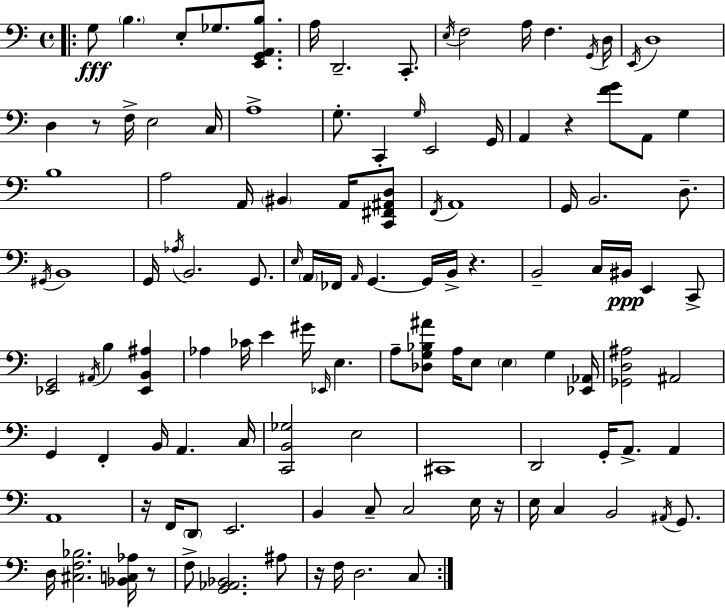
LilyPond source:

{
  \clef bass
  \time 4/4
  \defaultTimeSignature
  \key a \minor
  \repeat volta 2 { \bar ".|:" g8\fff \parenthesize b4. e8-. ges8. <e, g, a, b>8. | a16 d,2.-- c,8.-. | \acciaccatura { e16 } f2 a16 f4. \acciaccatura { g,16 } d16 | \acciaccatura { e,16 } d1 | \break d4 r8 f16-> e2 c16 | a1-> | g8.-. c,4-. \grace { g16 } e,2 g,16 | a,4 r4 <f' g'>8 a,8 g4 | \break b1 | a2 a,16 \parenthesize bis,4 a,16 <c, fis, ais, d>8 | \acciaccatura { f,16 } a,1 | g,16 b,2. d8.-- | \break \acciaccatura { gis,16 } b,1 | g,16 \acciaccatura { aes16 } b,2. g,8. | \grace { e16 } \parenthesize a,16 fes,16 \grace { a,16 } g,4.~ g,16 b,16-> r4. | b,2-- c16 bis,16\ppp e,4 c,8-> | \break <ees, g,>2 \acciaccatura { ais,16 } b4 <ees, b, ais>4 | aes4 ces'16 e'4 gis'16 \grace { ees,16 } e4. | a8-- <des g bes ais'>8 a16 e8 \parenthesize e4 g4 <ees, aes,>16 | <ges, d ais>2 ais,2 | \break g,4 f,4-. b,16 a,4. c16 | <c, b, ges>2 e2 | cis,1 | d,2 g,16-. a,8.-> a,4 | \break a,1 | r16 f,16 \parenthesize d,8 e,2. | b,4 c8-- c2 e16 r16 | e16 c4 b,2 \acciaccatura { ais,16 } g,8. | \break d16 <cis f bes>2. <bes, c aes>16 r8 | f8-> <g, aes, bes,>2. ais8 | r16 f16 d2. c8 | }
}